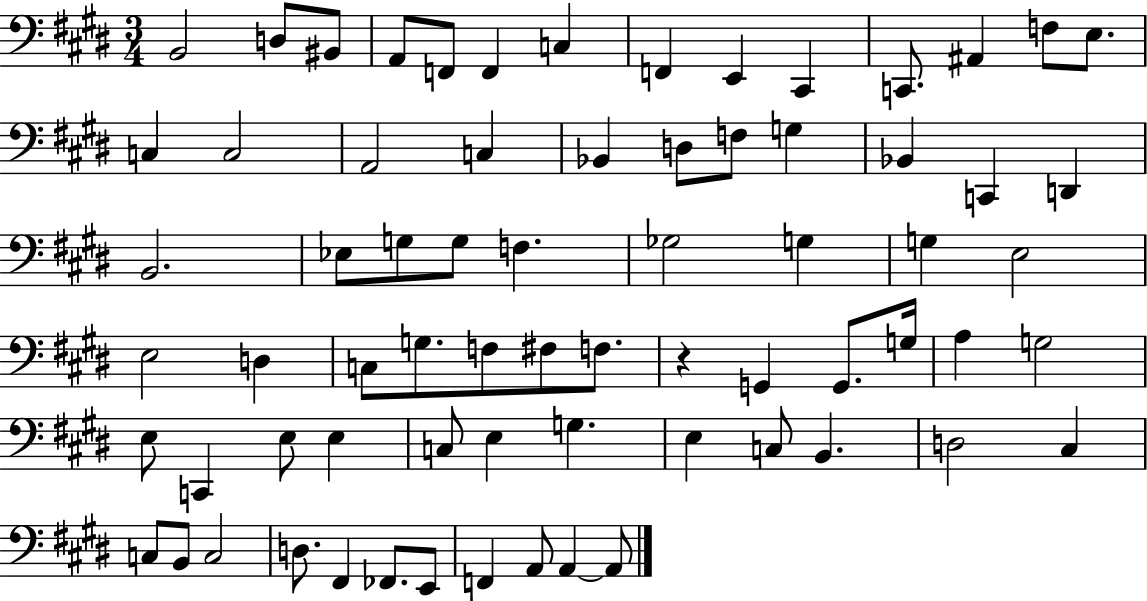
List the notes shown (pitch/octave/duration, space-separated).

B2/h D3/e B#2/e A2/e F2/e F2/q C3/q F2/q E2/q C#2/q C2/e. A#2/q F3/e E3/e. C3/q C3/h A2/h C3/q Bb2/q D3/e F3/e G3/q Bb2/q C2/q D2/q B2/h. Eb3/e G3/e G3/e F3/q. Gb3/h G3/q G3/q E3/h E3/h D3/q C3/e G3/e. F3/e F#3/e F3/e. R/q G2/q G2/e. G3/s A3/q G3/h E3/e C2/q E3/e E3/q C3/e E3/q G3/q. E3/q C3/e B2/q. D3/h C#3/q C3/e B2/e C3/h D3/e. F#2/q Fb2/e. E2/e F2/q A2/e A2/q A2/e